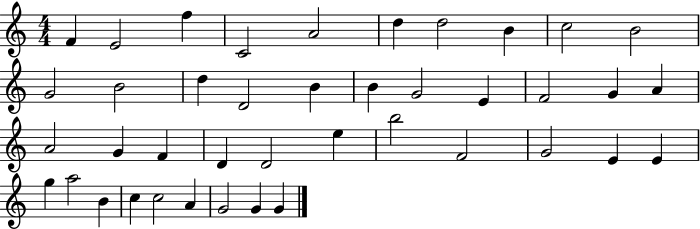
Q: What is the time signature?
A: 4/4